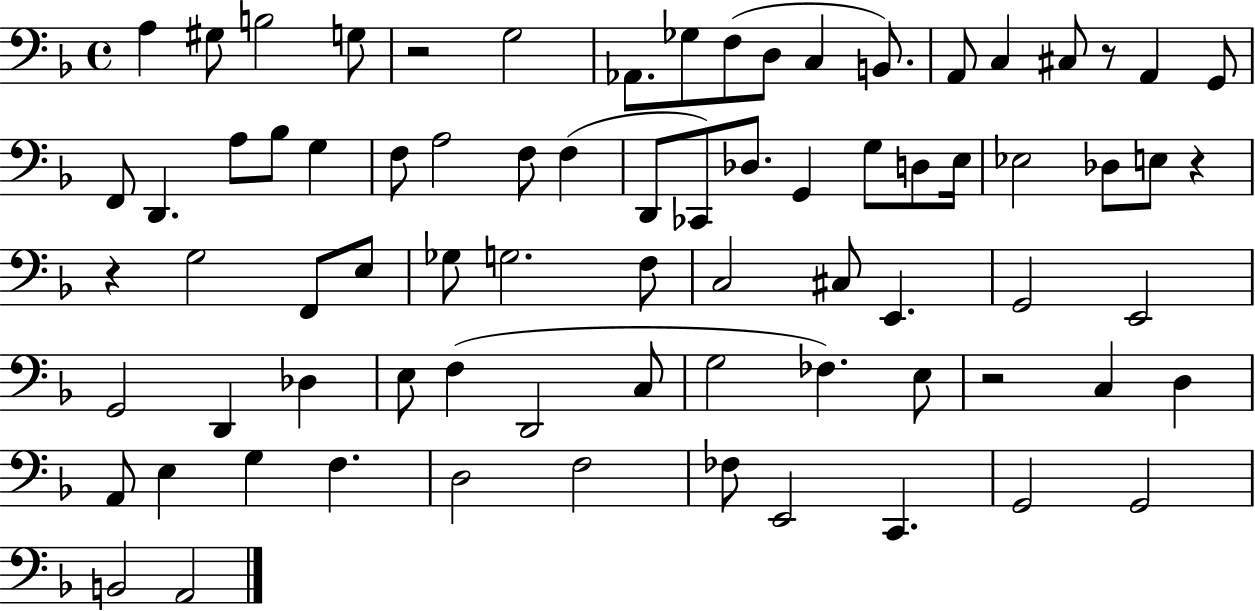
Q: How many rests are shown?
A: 5